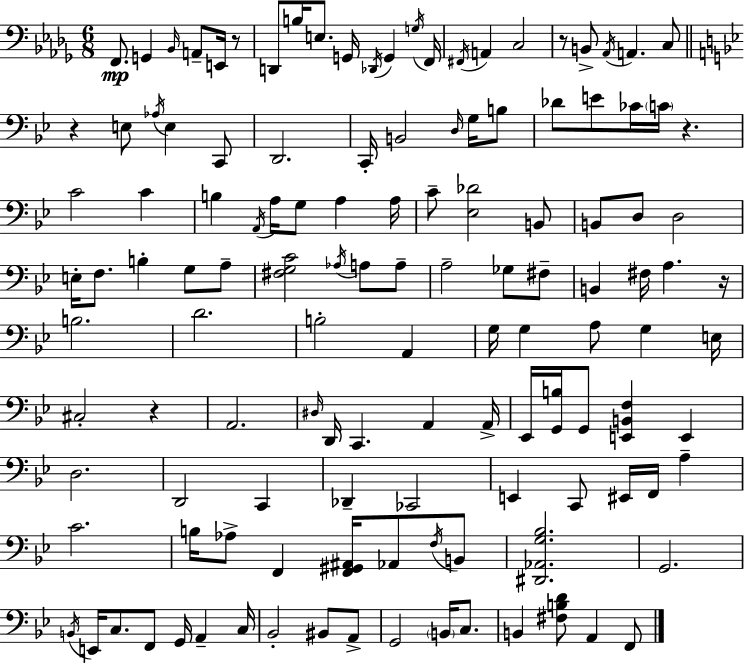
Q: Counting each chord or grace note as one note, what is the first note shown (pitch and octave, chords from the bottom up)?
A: F2